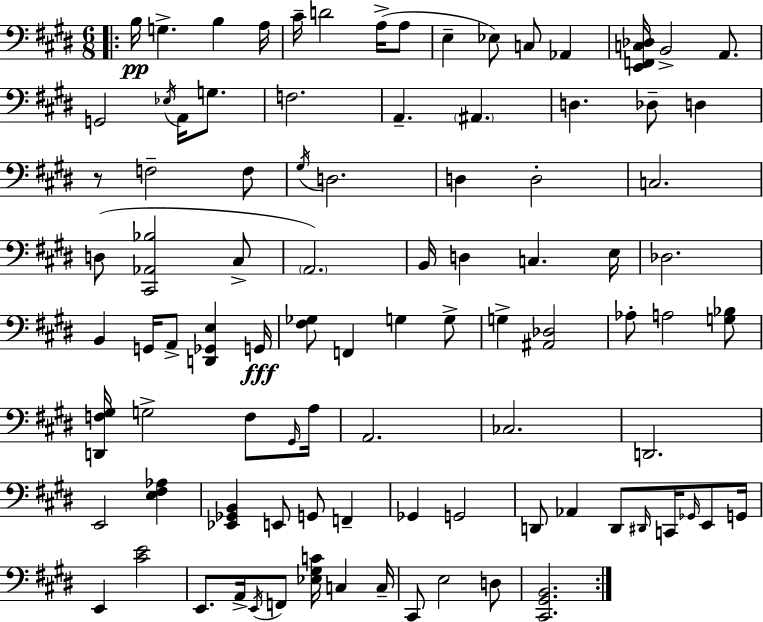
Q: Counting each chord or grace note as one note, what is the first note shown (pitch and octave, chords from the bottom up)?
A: B3